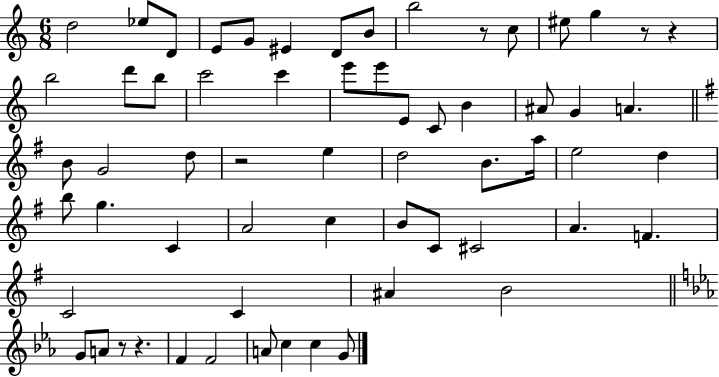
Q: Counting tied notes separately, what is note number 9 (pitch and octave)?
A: B5